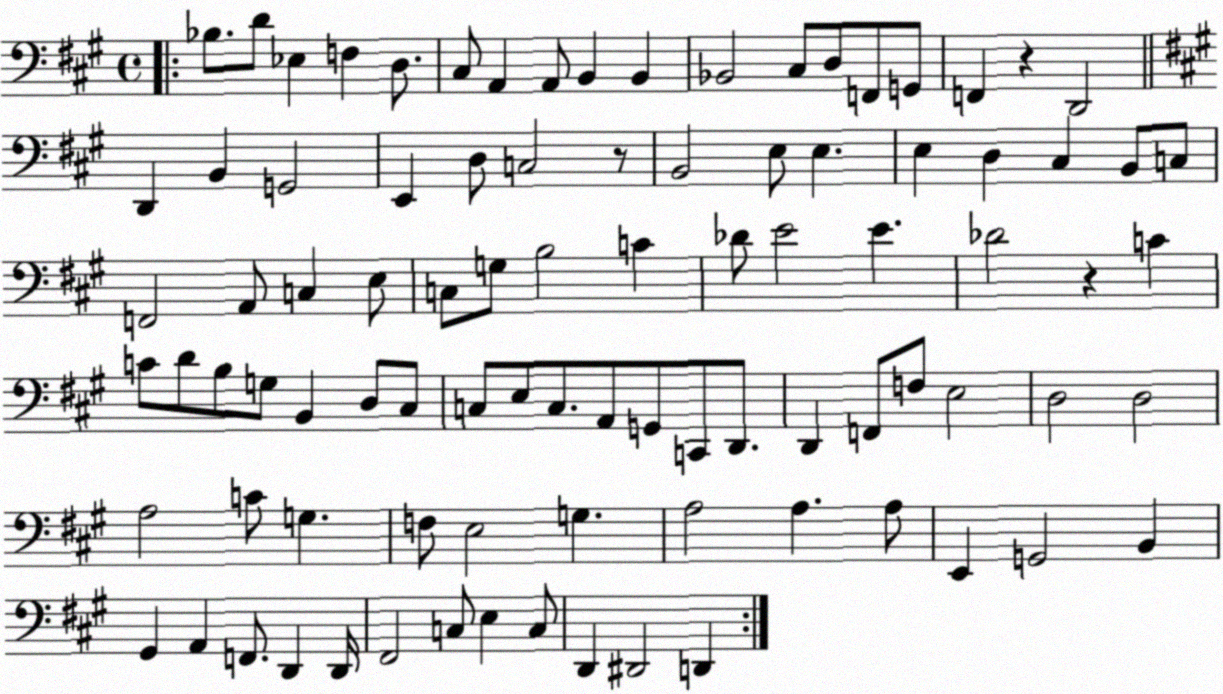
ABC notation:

X:1
T:
M:C
L:1/8
K:A clef=bass
|: _B,3/2 D _E,2 =F,2 D,3/2 | C, A,,2 A,, B,,2 B,,2 | _B,,4 C, D, =F,, =G,, | =F,,2 z2 D,,4 ||
K:A clef=bass
D,,2 B,,2 =G,,4 | E,,2 D, =C,4 z | B,,4 E, E,3 | E,2 D,2 C,2 B,, =C, |
=F,,4 A,, =C,2 E, | =C, =G, B,4 =C2 | _D E4 E3 | _D4 z2 =C2 |
=C D B, =G, B,,2 D, ^C, | =C, E, =C,3/2 A,, =G,, =C,, D,,3/2 | D,,2 =F,, =F, E,4 | D,4 D,4 |
A,4 =C =G,3 | =F, E,4 =G,3 | A,4 A,3 A, | E,,2 =G,,4 B,,2 |
G,,2 A,,2 =F,,3/2 D,,2 D,,/2 | F,,4 =C, E,2 =C, | D,,2 ^D,,4 =D,,2 :|